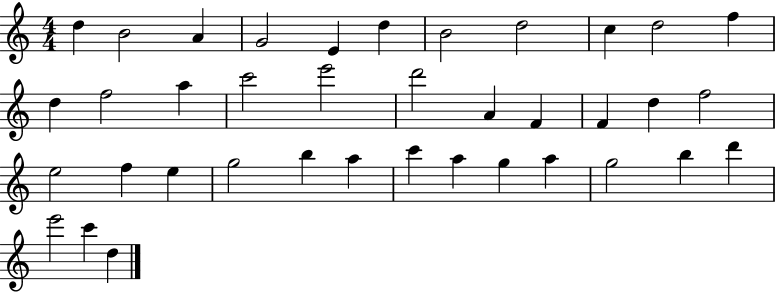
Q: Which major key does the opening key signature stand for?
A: C major